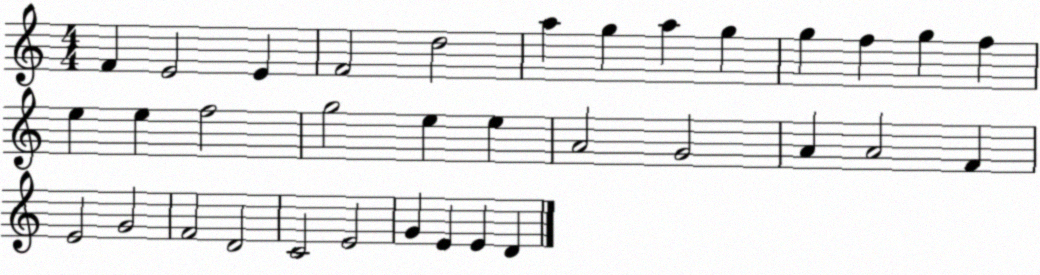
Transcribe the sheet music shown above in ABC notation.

X:1
T:
M:4/4
L:1/8
K:C
F2 E4 E2 | F4 d4 | a2 g2 a2 g2 | g2 f2 g2 f2 |
e2 e2 f4 | g4 e2 e2 | A4 G4 | A2 A4 F2 |
E4 G4 | F4 D4 | C4 E4 | G2 E2 E2 D2 |]